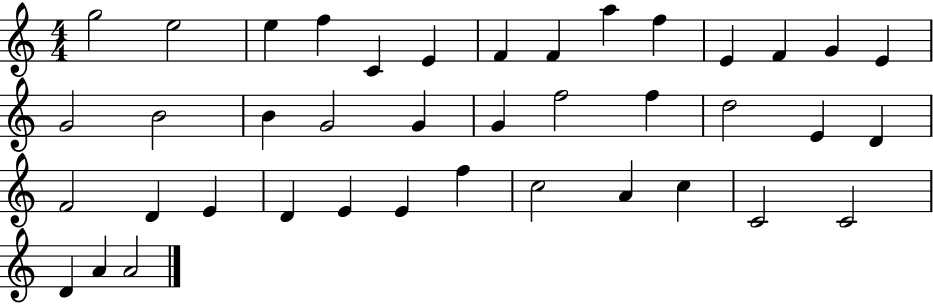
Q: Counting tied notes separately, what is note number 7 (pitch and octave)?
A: F4